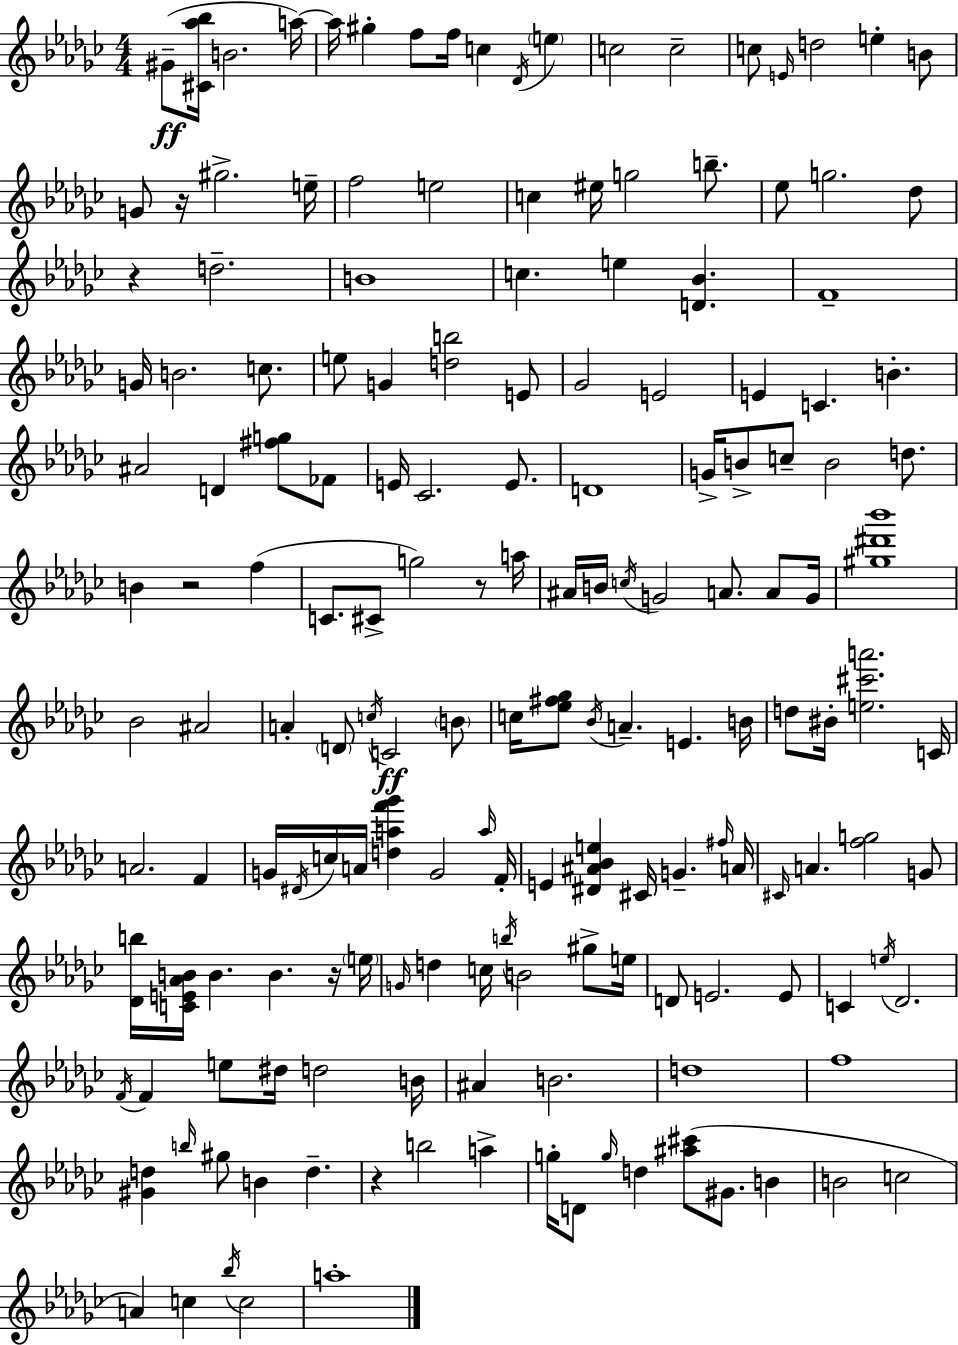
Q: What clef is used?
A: treble